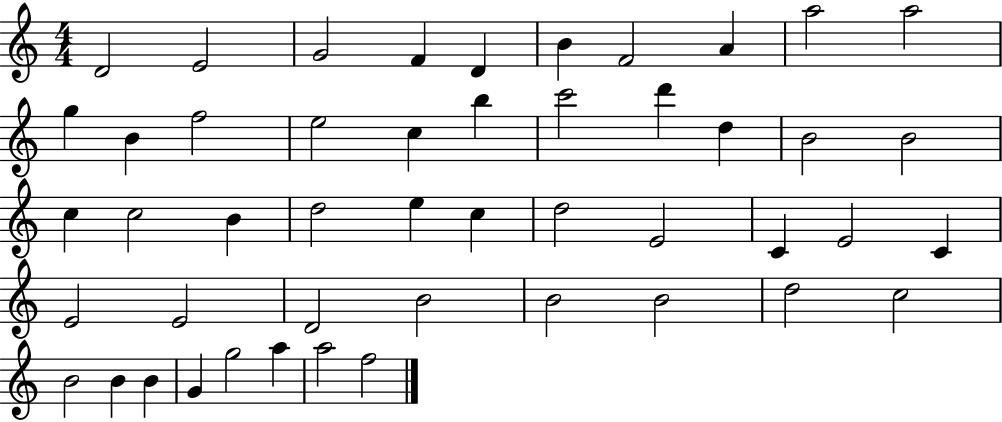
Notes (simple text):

D4/h E4/h G4/h F4/q D4/q B4/q F4/h A4/q A5/h A5/h G5/q B4/q F5/h E5/h C5/q B5/q C6/h D6/q D5/q B4/h B4/h C5/q C5/h B4/q D5/h E5/q C5/q D5/h E4/h C4/q E4/h C4/q E4/h E4/h D4/h B4/h B4/h B4/h D5/h C5/h B4/h B4/q B4/q G4/q G5/h A5/q A5/h F5/h